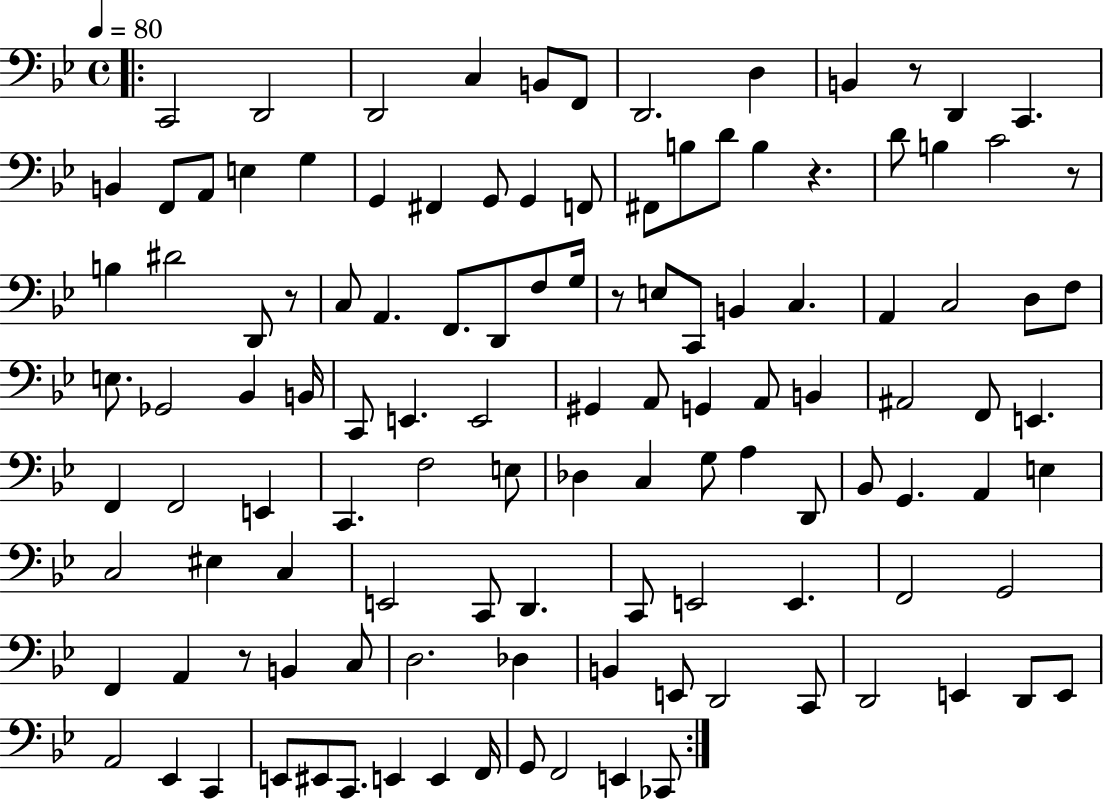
X:1
T:
M:C
L:1/8
Q:1/4=80
K:Bb clef=bass
|: C,,4 D,,4 | D,,4 C,2 =B,, F,, | D,,6 D,2 | =B,,2 z D,,2 C,,3 |
=B,,2 F,, A,, =E,2 G,2 | G,,2 ^F,,2 G,, G,,2 =F,, | ^F,, =B, D =B,2 z3 | D =B,2 C4 z |
=B,2 ^D4 =D,, z | C, A,,3 F,,3/2 D,, F, G,/2 | z =E, C,, =B,,2 C,3 | A,,2 C,4 D, F, |
=E,3/2 _G,,4 B,,2 =B,,/2 | C,, =E,,3 =E,,4 | ^G,,2 A,, =G,,2 A,, =B,,2 | ^A,,4 F,, =E,,3 |
F,,2 F,,4 =E,,2 | C,,3 F,4 =E, | _D,2 C,2 G, A,2 =D,, | B,, G,,3 A,,2 =E,2 |
C,4 ^E,2 C,2 | =E,,4 C,, D,,3 | C,, =E,,4 =E,,3 | F,,4 G,,4 |
F,,2 A,,2 z =B,,2 C, | D,6 _D,2 | =B,,2 =E,, D,,4 C,, | D,,4 =E,,2 D,, =E,, |
A,,4 E,,2 C,,2 | =E,, ^E,, C,,3/2 =E,,2 =E,,2 F,,/2 | G,, F,,4 =E,,2 _C,, :|